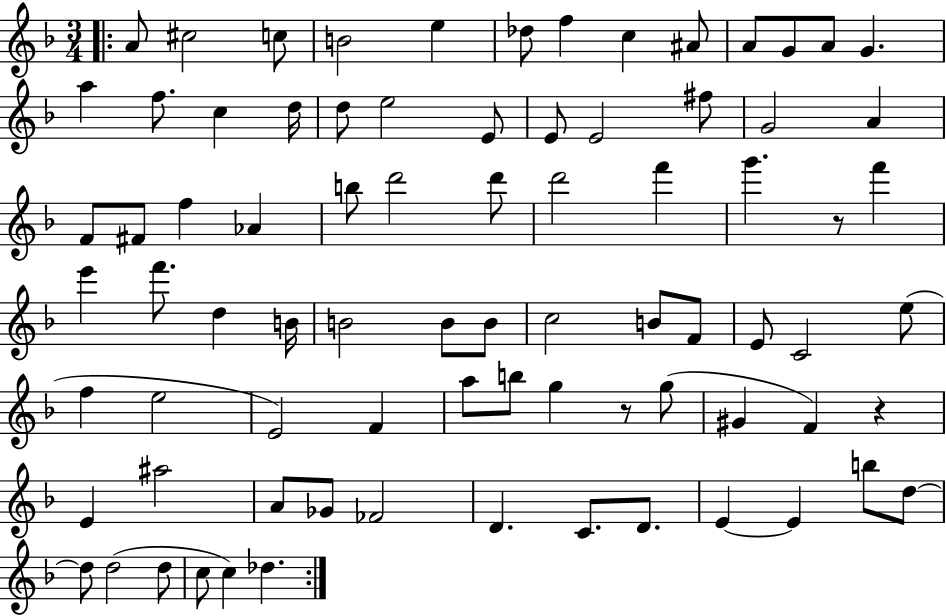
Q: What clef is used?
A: treble